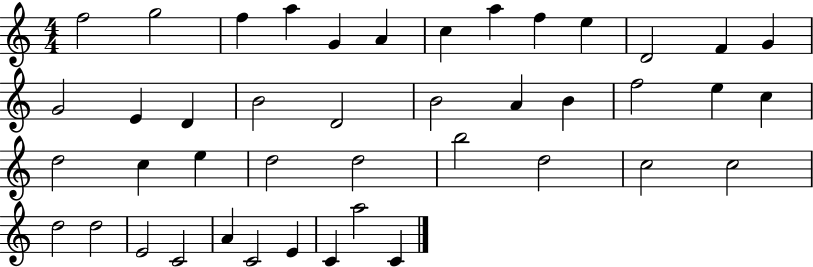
{
  \clef treble
  \numericTimeSignature
  \time 4/4
  \key c \major
  f''2 g''2 | f''4 a''4 g'4 a'4 | c''4 a''4 f''4 e''4 | d'2 f'4 g'4 | \break g'2 e'4 d'4 | b'2 d'2 | b'2 a'4 b'4 | f''2 e''4 c''4 | \break d''2 c''4 e''4 | d''2 d''2 | b''2 d''2 | c''2 c''2 | \break d''2 d''2 | e'2 c'2 | a'4 c'2 e'4 | c'4 a''2 c'4 | \break \bar "|."
}